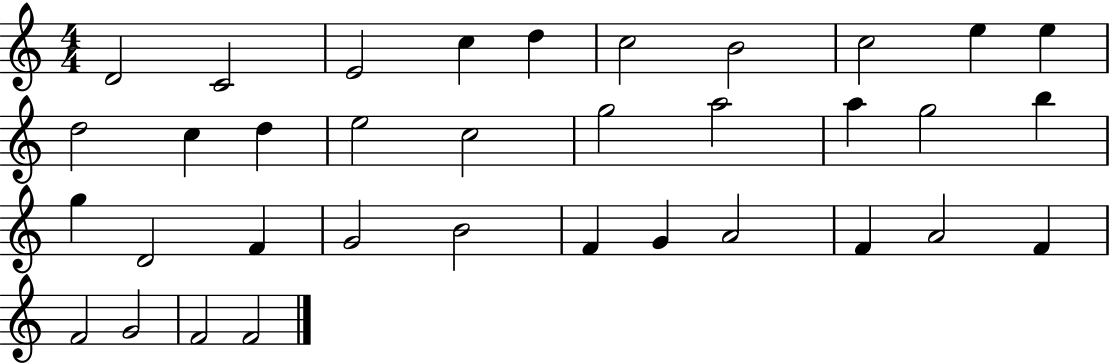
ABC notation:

X:1
T:
M:4/4
L:1/8
K:C
D4 C4 | E4 c2 d2 | c4 B4 | c4 e2 e2 |
d4 c2 d2 | e4 c4 | g4 a4 | a2 g4 b2 |
g2 D4 F2 | G4 B4 | F2 G2 A4 | F2 A4 F2 |
F4 G4 | F4 F4 |]